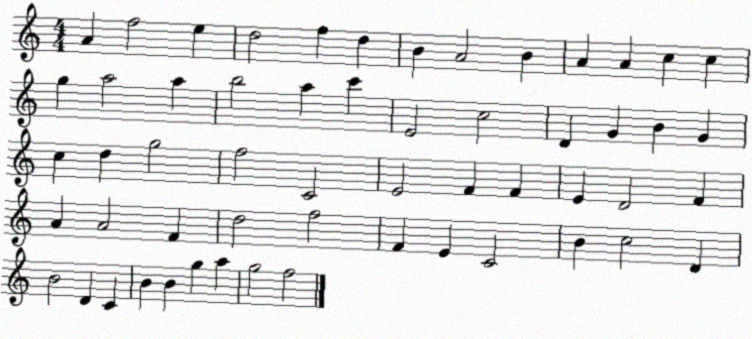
X:1
T:
M:4/4
L:1/8
K:C
A2 f4 e2 | d4 f2 d2 | B2 A4 B2 | A2 A2 c2 c2 |
g2 a4 a2 | b4 a2 c'2 | E4 c4 | D2 G2 B2 G2 |
c2 d2 g4 | f4 C4 | E4 F2 F2 | E2 D4 F2 |
A2 A4 F2 | d4 f4 | F2 E2 C4 | B2 c4 D2 |
B4 D2 C2 | B2 B2 g2 a2 | g4 f4 |]